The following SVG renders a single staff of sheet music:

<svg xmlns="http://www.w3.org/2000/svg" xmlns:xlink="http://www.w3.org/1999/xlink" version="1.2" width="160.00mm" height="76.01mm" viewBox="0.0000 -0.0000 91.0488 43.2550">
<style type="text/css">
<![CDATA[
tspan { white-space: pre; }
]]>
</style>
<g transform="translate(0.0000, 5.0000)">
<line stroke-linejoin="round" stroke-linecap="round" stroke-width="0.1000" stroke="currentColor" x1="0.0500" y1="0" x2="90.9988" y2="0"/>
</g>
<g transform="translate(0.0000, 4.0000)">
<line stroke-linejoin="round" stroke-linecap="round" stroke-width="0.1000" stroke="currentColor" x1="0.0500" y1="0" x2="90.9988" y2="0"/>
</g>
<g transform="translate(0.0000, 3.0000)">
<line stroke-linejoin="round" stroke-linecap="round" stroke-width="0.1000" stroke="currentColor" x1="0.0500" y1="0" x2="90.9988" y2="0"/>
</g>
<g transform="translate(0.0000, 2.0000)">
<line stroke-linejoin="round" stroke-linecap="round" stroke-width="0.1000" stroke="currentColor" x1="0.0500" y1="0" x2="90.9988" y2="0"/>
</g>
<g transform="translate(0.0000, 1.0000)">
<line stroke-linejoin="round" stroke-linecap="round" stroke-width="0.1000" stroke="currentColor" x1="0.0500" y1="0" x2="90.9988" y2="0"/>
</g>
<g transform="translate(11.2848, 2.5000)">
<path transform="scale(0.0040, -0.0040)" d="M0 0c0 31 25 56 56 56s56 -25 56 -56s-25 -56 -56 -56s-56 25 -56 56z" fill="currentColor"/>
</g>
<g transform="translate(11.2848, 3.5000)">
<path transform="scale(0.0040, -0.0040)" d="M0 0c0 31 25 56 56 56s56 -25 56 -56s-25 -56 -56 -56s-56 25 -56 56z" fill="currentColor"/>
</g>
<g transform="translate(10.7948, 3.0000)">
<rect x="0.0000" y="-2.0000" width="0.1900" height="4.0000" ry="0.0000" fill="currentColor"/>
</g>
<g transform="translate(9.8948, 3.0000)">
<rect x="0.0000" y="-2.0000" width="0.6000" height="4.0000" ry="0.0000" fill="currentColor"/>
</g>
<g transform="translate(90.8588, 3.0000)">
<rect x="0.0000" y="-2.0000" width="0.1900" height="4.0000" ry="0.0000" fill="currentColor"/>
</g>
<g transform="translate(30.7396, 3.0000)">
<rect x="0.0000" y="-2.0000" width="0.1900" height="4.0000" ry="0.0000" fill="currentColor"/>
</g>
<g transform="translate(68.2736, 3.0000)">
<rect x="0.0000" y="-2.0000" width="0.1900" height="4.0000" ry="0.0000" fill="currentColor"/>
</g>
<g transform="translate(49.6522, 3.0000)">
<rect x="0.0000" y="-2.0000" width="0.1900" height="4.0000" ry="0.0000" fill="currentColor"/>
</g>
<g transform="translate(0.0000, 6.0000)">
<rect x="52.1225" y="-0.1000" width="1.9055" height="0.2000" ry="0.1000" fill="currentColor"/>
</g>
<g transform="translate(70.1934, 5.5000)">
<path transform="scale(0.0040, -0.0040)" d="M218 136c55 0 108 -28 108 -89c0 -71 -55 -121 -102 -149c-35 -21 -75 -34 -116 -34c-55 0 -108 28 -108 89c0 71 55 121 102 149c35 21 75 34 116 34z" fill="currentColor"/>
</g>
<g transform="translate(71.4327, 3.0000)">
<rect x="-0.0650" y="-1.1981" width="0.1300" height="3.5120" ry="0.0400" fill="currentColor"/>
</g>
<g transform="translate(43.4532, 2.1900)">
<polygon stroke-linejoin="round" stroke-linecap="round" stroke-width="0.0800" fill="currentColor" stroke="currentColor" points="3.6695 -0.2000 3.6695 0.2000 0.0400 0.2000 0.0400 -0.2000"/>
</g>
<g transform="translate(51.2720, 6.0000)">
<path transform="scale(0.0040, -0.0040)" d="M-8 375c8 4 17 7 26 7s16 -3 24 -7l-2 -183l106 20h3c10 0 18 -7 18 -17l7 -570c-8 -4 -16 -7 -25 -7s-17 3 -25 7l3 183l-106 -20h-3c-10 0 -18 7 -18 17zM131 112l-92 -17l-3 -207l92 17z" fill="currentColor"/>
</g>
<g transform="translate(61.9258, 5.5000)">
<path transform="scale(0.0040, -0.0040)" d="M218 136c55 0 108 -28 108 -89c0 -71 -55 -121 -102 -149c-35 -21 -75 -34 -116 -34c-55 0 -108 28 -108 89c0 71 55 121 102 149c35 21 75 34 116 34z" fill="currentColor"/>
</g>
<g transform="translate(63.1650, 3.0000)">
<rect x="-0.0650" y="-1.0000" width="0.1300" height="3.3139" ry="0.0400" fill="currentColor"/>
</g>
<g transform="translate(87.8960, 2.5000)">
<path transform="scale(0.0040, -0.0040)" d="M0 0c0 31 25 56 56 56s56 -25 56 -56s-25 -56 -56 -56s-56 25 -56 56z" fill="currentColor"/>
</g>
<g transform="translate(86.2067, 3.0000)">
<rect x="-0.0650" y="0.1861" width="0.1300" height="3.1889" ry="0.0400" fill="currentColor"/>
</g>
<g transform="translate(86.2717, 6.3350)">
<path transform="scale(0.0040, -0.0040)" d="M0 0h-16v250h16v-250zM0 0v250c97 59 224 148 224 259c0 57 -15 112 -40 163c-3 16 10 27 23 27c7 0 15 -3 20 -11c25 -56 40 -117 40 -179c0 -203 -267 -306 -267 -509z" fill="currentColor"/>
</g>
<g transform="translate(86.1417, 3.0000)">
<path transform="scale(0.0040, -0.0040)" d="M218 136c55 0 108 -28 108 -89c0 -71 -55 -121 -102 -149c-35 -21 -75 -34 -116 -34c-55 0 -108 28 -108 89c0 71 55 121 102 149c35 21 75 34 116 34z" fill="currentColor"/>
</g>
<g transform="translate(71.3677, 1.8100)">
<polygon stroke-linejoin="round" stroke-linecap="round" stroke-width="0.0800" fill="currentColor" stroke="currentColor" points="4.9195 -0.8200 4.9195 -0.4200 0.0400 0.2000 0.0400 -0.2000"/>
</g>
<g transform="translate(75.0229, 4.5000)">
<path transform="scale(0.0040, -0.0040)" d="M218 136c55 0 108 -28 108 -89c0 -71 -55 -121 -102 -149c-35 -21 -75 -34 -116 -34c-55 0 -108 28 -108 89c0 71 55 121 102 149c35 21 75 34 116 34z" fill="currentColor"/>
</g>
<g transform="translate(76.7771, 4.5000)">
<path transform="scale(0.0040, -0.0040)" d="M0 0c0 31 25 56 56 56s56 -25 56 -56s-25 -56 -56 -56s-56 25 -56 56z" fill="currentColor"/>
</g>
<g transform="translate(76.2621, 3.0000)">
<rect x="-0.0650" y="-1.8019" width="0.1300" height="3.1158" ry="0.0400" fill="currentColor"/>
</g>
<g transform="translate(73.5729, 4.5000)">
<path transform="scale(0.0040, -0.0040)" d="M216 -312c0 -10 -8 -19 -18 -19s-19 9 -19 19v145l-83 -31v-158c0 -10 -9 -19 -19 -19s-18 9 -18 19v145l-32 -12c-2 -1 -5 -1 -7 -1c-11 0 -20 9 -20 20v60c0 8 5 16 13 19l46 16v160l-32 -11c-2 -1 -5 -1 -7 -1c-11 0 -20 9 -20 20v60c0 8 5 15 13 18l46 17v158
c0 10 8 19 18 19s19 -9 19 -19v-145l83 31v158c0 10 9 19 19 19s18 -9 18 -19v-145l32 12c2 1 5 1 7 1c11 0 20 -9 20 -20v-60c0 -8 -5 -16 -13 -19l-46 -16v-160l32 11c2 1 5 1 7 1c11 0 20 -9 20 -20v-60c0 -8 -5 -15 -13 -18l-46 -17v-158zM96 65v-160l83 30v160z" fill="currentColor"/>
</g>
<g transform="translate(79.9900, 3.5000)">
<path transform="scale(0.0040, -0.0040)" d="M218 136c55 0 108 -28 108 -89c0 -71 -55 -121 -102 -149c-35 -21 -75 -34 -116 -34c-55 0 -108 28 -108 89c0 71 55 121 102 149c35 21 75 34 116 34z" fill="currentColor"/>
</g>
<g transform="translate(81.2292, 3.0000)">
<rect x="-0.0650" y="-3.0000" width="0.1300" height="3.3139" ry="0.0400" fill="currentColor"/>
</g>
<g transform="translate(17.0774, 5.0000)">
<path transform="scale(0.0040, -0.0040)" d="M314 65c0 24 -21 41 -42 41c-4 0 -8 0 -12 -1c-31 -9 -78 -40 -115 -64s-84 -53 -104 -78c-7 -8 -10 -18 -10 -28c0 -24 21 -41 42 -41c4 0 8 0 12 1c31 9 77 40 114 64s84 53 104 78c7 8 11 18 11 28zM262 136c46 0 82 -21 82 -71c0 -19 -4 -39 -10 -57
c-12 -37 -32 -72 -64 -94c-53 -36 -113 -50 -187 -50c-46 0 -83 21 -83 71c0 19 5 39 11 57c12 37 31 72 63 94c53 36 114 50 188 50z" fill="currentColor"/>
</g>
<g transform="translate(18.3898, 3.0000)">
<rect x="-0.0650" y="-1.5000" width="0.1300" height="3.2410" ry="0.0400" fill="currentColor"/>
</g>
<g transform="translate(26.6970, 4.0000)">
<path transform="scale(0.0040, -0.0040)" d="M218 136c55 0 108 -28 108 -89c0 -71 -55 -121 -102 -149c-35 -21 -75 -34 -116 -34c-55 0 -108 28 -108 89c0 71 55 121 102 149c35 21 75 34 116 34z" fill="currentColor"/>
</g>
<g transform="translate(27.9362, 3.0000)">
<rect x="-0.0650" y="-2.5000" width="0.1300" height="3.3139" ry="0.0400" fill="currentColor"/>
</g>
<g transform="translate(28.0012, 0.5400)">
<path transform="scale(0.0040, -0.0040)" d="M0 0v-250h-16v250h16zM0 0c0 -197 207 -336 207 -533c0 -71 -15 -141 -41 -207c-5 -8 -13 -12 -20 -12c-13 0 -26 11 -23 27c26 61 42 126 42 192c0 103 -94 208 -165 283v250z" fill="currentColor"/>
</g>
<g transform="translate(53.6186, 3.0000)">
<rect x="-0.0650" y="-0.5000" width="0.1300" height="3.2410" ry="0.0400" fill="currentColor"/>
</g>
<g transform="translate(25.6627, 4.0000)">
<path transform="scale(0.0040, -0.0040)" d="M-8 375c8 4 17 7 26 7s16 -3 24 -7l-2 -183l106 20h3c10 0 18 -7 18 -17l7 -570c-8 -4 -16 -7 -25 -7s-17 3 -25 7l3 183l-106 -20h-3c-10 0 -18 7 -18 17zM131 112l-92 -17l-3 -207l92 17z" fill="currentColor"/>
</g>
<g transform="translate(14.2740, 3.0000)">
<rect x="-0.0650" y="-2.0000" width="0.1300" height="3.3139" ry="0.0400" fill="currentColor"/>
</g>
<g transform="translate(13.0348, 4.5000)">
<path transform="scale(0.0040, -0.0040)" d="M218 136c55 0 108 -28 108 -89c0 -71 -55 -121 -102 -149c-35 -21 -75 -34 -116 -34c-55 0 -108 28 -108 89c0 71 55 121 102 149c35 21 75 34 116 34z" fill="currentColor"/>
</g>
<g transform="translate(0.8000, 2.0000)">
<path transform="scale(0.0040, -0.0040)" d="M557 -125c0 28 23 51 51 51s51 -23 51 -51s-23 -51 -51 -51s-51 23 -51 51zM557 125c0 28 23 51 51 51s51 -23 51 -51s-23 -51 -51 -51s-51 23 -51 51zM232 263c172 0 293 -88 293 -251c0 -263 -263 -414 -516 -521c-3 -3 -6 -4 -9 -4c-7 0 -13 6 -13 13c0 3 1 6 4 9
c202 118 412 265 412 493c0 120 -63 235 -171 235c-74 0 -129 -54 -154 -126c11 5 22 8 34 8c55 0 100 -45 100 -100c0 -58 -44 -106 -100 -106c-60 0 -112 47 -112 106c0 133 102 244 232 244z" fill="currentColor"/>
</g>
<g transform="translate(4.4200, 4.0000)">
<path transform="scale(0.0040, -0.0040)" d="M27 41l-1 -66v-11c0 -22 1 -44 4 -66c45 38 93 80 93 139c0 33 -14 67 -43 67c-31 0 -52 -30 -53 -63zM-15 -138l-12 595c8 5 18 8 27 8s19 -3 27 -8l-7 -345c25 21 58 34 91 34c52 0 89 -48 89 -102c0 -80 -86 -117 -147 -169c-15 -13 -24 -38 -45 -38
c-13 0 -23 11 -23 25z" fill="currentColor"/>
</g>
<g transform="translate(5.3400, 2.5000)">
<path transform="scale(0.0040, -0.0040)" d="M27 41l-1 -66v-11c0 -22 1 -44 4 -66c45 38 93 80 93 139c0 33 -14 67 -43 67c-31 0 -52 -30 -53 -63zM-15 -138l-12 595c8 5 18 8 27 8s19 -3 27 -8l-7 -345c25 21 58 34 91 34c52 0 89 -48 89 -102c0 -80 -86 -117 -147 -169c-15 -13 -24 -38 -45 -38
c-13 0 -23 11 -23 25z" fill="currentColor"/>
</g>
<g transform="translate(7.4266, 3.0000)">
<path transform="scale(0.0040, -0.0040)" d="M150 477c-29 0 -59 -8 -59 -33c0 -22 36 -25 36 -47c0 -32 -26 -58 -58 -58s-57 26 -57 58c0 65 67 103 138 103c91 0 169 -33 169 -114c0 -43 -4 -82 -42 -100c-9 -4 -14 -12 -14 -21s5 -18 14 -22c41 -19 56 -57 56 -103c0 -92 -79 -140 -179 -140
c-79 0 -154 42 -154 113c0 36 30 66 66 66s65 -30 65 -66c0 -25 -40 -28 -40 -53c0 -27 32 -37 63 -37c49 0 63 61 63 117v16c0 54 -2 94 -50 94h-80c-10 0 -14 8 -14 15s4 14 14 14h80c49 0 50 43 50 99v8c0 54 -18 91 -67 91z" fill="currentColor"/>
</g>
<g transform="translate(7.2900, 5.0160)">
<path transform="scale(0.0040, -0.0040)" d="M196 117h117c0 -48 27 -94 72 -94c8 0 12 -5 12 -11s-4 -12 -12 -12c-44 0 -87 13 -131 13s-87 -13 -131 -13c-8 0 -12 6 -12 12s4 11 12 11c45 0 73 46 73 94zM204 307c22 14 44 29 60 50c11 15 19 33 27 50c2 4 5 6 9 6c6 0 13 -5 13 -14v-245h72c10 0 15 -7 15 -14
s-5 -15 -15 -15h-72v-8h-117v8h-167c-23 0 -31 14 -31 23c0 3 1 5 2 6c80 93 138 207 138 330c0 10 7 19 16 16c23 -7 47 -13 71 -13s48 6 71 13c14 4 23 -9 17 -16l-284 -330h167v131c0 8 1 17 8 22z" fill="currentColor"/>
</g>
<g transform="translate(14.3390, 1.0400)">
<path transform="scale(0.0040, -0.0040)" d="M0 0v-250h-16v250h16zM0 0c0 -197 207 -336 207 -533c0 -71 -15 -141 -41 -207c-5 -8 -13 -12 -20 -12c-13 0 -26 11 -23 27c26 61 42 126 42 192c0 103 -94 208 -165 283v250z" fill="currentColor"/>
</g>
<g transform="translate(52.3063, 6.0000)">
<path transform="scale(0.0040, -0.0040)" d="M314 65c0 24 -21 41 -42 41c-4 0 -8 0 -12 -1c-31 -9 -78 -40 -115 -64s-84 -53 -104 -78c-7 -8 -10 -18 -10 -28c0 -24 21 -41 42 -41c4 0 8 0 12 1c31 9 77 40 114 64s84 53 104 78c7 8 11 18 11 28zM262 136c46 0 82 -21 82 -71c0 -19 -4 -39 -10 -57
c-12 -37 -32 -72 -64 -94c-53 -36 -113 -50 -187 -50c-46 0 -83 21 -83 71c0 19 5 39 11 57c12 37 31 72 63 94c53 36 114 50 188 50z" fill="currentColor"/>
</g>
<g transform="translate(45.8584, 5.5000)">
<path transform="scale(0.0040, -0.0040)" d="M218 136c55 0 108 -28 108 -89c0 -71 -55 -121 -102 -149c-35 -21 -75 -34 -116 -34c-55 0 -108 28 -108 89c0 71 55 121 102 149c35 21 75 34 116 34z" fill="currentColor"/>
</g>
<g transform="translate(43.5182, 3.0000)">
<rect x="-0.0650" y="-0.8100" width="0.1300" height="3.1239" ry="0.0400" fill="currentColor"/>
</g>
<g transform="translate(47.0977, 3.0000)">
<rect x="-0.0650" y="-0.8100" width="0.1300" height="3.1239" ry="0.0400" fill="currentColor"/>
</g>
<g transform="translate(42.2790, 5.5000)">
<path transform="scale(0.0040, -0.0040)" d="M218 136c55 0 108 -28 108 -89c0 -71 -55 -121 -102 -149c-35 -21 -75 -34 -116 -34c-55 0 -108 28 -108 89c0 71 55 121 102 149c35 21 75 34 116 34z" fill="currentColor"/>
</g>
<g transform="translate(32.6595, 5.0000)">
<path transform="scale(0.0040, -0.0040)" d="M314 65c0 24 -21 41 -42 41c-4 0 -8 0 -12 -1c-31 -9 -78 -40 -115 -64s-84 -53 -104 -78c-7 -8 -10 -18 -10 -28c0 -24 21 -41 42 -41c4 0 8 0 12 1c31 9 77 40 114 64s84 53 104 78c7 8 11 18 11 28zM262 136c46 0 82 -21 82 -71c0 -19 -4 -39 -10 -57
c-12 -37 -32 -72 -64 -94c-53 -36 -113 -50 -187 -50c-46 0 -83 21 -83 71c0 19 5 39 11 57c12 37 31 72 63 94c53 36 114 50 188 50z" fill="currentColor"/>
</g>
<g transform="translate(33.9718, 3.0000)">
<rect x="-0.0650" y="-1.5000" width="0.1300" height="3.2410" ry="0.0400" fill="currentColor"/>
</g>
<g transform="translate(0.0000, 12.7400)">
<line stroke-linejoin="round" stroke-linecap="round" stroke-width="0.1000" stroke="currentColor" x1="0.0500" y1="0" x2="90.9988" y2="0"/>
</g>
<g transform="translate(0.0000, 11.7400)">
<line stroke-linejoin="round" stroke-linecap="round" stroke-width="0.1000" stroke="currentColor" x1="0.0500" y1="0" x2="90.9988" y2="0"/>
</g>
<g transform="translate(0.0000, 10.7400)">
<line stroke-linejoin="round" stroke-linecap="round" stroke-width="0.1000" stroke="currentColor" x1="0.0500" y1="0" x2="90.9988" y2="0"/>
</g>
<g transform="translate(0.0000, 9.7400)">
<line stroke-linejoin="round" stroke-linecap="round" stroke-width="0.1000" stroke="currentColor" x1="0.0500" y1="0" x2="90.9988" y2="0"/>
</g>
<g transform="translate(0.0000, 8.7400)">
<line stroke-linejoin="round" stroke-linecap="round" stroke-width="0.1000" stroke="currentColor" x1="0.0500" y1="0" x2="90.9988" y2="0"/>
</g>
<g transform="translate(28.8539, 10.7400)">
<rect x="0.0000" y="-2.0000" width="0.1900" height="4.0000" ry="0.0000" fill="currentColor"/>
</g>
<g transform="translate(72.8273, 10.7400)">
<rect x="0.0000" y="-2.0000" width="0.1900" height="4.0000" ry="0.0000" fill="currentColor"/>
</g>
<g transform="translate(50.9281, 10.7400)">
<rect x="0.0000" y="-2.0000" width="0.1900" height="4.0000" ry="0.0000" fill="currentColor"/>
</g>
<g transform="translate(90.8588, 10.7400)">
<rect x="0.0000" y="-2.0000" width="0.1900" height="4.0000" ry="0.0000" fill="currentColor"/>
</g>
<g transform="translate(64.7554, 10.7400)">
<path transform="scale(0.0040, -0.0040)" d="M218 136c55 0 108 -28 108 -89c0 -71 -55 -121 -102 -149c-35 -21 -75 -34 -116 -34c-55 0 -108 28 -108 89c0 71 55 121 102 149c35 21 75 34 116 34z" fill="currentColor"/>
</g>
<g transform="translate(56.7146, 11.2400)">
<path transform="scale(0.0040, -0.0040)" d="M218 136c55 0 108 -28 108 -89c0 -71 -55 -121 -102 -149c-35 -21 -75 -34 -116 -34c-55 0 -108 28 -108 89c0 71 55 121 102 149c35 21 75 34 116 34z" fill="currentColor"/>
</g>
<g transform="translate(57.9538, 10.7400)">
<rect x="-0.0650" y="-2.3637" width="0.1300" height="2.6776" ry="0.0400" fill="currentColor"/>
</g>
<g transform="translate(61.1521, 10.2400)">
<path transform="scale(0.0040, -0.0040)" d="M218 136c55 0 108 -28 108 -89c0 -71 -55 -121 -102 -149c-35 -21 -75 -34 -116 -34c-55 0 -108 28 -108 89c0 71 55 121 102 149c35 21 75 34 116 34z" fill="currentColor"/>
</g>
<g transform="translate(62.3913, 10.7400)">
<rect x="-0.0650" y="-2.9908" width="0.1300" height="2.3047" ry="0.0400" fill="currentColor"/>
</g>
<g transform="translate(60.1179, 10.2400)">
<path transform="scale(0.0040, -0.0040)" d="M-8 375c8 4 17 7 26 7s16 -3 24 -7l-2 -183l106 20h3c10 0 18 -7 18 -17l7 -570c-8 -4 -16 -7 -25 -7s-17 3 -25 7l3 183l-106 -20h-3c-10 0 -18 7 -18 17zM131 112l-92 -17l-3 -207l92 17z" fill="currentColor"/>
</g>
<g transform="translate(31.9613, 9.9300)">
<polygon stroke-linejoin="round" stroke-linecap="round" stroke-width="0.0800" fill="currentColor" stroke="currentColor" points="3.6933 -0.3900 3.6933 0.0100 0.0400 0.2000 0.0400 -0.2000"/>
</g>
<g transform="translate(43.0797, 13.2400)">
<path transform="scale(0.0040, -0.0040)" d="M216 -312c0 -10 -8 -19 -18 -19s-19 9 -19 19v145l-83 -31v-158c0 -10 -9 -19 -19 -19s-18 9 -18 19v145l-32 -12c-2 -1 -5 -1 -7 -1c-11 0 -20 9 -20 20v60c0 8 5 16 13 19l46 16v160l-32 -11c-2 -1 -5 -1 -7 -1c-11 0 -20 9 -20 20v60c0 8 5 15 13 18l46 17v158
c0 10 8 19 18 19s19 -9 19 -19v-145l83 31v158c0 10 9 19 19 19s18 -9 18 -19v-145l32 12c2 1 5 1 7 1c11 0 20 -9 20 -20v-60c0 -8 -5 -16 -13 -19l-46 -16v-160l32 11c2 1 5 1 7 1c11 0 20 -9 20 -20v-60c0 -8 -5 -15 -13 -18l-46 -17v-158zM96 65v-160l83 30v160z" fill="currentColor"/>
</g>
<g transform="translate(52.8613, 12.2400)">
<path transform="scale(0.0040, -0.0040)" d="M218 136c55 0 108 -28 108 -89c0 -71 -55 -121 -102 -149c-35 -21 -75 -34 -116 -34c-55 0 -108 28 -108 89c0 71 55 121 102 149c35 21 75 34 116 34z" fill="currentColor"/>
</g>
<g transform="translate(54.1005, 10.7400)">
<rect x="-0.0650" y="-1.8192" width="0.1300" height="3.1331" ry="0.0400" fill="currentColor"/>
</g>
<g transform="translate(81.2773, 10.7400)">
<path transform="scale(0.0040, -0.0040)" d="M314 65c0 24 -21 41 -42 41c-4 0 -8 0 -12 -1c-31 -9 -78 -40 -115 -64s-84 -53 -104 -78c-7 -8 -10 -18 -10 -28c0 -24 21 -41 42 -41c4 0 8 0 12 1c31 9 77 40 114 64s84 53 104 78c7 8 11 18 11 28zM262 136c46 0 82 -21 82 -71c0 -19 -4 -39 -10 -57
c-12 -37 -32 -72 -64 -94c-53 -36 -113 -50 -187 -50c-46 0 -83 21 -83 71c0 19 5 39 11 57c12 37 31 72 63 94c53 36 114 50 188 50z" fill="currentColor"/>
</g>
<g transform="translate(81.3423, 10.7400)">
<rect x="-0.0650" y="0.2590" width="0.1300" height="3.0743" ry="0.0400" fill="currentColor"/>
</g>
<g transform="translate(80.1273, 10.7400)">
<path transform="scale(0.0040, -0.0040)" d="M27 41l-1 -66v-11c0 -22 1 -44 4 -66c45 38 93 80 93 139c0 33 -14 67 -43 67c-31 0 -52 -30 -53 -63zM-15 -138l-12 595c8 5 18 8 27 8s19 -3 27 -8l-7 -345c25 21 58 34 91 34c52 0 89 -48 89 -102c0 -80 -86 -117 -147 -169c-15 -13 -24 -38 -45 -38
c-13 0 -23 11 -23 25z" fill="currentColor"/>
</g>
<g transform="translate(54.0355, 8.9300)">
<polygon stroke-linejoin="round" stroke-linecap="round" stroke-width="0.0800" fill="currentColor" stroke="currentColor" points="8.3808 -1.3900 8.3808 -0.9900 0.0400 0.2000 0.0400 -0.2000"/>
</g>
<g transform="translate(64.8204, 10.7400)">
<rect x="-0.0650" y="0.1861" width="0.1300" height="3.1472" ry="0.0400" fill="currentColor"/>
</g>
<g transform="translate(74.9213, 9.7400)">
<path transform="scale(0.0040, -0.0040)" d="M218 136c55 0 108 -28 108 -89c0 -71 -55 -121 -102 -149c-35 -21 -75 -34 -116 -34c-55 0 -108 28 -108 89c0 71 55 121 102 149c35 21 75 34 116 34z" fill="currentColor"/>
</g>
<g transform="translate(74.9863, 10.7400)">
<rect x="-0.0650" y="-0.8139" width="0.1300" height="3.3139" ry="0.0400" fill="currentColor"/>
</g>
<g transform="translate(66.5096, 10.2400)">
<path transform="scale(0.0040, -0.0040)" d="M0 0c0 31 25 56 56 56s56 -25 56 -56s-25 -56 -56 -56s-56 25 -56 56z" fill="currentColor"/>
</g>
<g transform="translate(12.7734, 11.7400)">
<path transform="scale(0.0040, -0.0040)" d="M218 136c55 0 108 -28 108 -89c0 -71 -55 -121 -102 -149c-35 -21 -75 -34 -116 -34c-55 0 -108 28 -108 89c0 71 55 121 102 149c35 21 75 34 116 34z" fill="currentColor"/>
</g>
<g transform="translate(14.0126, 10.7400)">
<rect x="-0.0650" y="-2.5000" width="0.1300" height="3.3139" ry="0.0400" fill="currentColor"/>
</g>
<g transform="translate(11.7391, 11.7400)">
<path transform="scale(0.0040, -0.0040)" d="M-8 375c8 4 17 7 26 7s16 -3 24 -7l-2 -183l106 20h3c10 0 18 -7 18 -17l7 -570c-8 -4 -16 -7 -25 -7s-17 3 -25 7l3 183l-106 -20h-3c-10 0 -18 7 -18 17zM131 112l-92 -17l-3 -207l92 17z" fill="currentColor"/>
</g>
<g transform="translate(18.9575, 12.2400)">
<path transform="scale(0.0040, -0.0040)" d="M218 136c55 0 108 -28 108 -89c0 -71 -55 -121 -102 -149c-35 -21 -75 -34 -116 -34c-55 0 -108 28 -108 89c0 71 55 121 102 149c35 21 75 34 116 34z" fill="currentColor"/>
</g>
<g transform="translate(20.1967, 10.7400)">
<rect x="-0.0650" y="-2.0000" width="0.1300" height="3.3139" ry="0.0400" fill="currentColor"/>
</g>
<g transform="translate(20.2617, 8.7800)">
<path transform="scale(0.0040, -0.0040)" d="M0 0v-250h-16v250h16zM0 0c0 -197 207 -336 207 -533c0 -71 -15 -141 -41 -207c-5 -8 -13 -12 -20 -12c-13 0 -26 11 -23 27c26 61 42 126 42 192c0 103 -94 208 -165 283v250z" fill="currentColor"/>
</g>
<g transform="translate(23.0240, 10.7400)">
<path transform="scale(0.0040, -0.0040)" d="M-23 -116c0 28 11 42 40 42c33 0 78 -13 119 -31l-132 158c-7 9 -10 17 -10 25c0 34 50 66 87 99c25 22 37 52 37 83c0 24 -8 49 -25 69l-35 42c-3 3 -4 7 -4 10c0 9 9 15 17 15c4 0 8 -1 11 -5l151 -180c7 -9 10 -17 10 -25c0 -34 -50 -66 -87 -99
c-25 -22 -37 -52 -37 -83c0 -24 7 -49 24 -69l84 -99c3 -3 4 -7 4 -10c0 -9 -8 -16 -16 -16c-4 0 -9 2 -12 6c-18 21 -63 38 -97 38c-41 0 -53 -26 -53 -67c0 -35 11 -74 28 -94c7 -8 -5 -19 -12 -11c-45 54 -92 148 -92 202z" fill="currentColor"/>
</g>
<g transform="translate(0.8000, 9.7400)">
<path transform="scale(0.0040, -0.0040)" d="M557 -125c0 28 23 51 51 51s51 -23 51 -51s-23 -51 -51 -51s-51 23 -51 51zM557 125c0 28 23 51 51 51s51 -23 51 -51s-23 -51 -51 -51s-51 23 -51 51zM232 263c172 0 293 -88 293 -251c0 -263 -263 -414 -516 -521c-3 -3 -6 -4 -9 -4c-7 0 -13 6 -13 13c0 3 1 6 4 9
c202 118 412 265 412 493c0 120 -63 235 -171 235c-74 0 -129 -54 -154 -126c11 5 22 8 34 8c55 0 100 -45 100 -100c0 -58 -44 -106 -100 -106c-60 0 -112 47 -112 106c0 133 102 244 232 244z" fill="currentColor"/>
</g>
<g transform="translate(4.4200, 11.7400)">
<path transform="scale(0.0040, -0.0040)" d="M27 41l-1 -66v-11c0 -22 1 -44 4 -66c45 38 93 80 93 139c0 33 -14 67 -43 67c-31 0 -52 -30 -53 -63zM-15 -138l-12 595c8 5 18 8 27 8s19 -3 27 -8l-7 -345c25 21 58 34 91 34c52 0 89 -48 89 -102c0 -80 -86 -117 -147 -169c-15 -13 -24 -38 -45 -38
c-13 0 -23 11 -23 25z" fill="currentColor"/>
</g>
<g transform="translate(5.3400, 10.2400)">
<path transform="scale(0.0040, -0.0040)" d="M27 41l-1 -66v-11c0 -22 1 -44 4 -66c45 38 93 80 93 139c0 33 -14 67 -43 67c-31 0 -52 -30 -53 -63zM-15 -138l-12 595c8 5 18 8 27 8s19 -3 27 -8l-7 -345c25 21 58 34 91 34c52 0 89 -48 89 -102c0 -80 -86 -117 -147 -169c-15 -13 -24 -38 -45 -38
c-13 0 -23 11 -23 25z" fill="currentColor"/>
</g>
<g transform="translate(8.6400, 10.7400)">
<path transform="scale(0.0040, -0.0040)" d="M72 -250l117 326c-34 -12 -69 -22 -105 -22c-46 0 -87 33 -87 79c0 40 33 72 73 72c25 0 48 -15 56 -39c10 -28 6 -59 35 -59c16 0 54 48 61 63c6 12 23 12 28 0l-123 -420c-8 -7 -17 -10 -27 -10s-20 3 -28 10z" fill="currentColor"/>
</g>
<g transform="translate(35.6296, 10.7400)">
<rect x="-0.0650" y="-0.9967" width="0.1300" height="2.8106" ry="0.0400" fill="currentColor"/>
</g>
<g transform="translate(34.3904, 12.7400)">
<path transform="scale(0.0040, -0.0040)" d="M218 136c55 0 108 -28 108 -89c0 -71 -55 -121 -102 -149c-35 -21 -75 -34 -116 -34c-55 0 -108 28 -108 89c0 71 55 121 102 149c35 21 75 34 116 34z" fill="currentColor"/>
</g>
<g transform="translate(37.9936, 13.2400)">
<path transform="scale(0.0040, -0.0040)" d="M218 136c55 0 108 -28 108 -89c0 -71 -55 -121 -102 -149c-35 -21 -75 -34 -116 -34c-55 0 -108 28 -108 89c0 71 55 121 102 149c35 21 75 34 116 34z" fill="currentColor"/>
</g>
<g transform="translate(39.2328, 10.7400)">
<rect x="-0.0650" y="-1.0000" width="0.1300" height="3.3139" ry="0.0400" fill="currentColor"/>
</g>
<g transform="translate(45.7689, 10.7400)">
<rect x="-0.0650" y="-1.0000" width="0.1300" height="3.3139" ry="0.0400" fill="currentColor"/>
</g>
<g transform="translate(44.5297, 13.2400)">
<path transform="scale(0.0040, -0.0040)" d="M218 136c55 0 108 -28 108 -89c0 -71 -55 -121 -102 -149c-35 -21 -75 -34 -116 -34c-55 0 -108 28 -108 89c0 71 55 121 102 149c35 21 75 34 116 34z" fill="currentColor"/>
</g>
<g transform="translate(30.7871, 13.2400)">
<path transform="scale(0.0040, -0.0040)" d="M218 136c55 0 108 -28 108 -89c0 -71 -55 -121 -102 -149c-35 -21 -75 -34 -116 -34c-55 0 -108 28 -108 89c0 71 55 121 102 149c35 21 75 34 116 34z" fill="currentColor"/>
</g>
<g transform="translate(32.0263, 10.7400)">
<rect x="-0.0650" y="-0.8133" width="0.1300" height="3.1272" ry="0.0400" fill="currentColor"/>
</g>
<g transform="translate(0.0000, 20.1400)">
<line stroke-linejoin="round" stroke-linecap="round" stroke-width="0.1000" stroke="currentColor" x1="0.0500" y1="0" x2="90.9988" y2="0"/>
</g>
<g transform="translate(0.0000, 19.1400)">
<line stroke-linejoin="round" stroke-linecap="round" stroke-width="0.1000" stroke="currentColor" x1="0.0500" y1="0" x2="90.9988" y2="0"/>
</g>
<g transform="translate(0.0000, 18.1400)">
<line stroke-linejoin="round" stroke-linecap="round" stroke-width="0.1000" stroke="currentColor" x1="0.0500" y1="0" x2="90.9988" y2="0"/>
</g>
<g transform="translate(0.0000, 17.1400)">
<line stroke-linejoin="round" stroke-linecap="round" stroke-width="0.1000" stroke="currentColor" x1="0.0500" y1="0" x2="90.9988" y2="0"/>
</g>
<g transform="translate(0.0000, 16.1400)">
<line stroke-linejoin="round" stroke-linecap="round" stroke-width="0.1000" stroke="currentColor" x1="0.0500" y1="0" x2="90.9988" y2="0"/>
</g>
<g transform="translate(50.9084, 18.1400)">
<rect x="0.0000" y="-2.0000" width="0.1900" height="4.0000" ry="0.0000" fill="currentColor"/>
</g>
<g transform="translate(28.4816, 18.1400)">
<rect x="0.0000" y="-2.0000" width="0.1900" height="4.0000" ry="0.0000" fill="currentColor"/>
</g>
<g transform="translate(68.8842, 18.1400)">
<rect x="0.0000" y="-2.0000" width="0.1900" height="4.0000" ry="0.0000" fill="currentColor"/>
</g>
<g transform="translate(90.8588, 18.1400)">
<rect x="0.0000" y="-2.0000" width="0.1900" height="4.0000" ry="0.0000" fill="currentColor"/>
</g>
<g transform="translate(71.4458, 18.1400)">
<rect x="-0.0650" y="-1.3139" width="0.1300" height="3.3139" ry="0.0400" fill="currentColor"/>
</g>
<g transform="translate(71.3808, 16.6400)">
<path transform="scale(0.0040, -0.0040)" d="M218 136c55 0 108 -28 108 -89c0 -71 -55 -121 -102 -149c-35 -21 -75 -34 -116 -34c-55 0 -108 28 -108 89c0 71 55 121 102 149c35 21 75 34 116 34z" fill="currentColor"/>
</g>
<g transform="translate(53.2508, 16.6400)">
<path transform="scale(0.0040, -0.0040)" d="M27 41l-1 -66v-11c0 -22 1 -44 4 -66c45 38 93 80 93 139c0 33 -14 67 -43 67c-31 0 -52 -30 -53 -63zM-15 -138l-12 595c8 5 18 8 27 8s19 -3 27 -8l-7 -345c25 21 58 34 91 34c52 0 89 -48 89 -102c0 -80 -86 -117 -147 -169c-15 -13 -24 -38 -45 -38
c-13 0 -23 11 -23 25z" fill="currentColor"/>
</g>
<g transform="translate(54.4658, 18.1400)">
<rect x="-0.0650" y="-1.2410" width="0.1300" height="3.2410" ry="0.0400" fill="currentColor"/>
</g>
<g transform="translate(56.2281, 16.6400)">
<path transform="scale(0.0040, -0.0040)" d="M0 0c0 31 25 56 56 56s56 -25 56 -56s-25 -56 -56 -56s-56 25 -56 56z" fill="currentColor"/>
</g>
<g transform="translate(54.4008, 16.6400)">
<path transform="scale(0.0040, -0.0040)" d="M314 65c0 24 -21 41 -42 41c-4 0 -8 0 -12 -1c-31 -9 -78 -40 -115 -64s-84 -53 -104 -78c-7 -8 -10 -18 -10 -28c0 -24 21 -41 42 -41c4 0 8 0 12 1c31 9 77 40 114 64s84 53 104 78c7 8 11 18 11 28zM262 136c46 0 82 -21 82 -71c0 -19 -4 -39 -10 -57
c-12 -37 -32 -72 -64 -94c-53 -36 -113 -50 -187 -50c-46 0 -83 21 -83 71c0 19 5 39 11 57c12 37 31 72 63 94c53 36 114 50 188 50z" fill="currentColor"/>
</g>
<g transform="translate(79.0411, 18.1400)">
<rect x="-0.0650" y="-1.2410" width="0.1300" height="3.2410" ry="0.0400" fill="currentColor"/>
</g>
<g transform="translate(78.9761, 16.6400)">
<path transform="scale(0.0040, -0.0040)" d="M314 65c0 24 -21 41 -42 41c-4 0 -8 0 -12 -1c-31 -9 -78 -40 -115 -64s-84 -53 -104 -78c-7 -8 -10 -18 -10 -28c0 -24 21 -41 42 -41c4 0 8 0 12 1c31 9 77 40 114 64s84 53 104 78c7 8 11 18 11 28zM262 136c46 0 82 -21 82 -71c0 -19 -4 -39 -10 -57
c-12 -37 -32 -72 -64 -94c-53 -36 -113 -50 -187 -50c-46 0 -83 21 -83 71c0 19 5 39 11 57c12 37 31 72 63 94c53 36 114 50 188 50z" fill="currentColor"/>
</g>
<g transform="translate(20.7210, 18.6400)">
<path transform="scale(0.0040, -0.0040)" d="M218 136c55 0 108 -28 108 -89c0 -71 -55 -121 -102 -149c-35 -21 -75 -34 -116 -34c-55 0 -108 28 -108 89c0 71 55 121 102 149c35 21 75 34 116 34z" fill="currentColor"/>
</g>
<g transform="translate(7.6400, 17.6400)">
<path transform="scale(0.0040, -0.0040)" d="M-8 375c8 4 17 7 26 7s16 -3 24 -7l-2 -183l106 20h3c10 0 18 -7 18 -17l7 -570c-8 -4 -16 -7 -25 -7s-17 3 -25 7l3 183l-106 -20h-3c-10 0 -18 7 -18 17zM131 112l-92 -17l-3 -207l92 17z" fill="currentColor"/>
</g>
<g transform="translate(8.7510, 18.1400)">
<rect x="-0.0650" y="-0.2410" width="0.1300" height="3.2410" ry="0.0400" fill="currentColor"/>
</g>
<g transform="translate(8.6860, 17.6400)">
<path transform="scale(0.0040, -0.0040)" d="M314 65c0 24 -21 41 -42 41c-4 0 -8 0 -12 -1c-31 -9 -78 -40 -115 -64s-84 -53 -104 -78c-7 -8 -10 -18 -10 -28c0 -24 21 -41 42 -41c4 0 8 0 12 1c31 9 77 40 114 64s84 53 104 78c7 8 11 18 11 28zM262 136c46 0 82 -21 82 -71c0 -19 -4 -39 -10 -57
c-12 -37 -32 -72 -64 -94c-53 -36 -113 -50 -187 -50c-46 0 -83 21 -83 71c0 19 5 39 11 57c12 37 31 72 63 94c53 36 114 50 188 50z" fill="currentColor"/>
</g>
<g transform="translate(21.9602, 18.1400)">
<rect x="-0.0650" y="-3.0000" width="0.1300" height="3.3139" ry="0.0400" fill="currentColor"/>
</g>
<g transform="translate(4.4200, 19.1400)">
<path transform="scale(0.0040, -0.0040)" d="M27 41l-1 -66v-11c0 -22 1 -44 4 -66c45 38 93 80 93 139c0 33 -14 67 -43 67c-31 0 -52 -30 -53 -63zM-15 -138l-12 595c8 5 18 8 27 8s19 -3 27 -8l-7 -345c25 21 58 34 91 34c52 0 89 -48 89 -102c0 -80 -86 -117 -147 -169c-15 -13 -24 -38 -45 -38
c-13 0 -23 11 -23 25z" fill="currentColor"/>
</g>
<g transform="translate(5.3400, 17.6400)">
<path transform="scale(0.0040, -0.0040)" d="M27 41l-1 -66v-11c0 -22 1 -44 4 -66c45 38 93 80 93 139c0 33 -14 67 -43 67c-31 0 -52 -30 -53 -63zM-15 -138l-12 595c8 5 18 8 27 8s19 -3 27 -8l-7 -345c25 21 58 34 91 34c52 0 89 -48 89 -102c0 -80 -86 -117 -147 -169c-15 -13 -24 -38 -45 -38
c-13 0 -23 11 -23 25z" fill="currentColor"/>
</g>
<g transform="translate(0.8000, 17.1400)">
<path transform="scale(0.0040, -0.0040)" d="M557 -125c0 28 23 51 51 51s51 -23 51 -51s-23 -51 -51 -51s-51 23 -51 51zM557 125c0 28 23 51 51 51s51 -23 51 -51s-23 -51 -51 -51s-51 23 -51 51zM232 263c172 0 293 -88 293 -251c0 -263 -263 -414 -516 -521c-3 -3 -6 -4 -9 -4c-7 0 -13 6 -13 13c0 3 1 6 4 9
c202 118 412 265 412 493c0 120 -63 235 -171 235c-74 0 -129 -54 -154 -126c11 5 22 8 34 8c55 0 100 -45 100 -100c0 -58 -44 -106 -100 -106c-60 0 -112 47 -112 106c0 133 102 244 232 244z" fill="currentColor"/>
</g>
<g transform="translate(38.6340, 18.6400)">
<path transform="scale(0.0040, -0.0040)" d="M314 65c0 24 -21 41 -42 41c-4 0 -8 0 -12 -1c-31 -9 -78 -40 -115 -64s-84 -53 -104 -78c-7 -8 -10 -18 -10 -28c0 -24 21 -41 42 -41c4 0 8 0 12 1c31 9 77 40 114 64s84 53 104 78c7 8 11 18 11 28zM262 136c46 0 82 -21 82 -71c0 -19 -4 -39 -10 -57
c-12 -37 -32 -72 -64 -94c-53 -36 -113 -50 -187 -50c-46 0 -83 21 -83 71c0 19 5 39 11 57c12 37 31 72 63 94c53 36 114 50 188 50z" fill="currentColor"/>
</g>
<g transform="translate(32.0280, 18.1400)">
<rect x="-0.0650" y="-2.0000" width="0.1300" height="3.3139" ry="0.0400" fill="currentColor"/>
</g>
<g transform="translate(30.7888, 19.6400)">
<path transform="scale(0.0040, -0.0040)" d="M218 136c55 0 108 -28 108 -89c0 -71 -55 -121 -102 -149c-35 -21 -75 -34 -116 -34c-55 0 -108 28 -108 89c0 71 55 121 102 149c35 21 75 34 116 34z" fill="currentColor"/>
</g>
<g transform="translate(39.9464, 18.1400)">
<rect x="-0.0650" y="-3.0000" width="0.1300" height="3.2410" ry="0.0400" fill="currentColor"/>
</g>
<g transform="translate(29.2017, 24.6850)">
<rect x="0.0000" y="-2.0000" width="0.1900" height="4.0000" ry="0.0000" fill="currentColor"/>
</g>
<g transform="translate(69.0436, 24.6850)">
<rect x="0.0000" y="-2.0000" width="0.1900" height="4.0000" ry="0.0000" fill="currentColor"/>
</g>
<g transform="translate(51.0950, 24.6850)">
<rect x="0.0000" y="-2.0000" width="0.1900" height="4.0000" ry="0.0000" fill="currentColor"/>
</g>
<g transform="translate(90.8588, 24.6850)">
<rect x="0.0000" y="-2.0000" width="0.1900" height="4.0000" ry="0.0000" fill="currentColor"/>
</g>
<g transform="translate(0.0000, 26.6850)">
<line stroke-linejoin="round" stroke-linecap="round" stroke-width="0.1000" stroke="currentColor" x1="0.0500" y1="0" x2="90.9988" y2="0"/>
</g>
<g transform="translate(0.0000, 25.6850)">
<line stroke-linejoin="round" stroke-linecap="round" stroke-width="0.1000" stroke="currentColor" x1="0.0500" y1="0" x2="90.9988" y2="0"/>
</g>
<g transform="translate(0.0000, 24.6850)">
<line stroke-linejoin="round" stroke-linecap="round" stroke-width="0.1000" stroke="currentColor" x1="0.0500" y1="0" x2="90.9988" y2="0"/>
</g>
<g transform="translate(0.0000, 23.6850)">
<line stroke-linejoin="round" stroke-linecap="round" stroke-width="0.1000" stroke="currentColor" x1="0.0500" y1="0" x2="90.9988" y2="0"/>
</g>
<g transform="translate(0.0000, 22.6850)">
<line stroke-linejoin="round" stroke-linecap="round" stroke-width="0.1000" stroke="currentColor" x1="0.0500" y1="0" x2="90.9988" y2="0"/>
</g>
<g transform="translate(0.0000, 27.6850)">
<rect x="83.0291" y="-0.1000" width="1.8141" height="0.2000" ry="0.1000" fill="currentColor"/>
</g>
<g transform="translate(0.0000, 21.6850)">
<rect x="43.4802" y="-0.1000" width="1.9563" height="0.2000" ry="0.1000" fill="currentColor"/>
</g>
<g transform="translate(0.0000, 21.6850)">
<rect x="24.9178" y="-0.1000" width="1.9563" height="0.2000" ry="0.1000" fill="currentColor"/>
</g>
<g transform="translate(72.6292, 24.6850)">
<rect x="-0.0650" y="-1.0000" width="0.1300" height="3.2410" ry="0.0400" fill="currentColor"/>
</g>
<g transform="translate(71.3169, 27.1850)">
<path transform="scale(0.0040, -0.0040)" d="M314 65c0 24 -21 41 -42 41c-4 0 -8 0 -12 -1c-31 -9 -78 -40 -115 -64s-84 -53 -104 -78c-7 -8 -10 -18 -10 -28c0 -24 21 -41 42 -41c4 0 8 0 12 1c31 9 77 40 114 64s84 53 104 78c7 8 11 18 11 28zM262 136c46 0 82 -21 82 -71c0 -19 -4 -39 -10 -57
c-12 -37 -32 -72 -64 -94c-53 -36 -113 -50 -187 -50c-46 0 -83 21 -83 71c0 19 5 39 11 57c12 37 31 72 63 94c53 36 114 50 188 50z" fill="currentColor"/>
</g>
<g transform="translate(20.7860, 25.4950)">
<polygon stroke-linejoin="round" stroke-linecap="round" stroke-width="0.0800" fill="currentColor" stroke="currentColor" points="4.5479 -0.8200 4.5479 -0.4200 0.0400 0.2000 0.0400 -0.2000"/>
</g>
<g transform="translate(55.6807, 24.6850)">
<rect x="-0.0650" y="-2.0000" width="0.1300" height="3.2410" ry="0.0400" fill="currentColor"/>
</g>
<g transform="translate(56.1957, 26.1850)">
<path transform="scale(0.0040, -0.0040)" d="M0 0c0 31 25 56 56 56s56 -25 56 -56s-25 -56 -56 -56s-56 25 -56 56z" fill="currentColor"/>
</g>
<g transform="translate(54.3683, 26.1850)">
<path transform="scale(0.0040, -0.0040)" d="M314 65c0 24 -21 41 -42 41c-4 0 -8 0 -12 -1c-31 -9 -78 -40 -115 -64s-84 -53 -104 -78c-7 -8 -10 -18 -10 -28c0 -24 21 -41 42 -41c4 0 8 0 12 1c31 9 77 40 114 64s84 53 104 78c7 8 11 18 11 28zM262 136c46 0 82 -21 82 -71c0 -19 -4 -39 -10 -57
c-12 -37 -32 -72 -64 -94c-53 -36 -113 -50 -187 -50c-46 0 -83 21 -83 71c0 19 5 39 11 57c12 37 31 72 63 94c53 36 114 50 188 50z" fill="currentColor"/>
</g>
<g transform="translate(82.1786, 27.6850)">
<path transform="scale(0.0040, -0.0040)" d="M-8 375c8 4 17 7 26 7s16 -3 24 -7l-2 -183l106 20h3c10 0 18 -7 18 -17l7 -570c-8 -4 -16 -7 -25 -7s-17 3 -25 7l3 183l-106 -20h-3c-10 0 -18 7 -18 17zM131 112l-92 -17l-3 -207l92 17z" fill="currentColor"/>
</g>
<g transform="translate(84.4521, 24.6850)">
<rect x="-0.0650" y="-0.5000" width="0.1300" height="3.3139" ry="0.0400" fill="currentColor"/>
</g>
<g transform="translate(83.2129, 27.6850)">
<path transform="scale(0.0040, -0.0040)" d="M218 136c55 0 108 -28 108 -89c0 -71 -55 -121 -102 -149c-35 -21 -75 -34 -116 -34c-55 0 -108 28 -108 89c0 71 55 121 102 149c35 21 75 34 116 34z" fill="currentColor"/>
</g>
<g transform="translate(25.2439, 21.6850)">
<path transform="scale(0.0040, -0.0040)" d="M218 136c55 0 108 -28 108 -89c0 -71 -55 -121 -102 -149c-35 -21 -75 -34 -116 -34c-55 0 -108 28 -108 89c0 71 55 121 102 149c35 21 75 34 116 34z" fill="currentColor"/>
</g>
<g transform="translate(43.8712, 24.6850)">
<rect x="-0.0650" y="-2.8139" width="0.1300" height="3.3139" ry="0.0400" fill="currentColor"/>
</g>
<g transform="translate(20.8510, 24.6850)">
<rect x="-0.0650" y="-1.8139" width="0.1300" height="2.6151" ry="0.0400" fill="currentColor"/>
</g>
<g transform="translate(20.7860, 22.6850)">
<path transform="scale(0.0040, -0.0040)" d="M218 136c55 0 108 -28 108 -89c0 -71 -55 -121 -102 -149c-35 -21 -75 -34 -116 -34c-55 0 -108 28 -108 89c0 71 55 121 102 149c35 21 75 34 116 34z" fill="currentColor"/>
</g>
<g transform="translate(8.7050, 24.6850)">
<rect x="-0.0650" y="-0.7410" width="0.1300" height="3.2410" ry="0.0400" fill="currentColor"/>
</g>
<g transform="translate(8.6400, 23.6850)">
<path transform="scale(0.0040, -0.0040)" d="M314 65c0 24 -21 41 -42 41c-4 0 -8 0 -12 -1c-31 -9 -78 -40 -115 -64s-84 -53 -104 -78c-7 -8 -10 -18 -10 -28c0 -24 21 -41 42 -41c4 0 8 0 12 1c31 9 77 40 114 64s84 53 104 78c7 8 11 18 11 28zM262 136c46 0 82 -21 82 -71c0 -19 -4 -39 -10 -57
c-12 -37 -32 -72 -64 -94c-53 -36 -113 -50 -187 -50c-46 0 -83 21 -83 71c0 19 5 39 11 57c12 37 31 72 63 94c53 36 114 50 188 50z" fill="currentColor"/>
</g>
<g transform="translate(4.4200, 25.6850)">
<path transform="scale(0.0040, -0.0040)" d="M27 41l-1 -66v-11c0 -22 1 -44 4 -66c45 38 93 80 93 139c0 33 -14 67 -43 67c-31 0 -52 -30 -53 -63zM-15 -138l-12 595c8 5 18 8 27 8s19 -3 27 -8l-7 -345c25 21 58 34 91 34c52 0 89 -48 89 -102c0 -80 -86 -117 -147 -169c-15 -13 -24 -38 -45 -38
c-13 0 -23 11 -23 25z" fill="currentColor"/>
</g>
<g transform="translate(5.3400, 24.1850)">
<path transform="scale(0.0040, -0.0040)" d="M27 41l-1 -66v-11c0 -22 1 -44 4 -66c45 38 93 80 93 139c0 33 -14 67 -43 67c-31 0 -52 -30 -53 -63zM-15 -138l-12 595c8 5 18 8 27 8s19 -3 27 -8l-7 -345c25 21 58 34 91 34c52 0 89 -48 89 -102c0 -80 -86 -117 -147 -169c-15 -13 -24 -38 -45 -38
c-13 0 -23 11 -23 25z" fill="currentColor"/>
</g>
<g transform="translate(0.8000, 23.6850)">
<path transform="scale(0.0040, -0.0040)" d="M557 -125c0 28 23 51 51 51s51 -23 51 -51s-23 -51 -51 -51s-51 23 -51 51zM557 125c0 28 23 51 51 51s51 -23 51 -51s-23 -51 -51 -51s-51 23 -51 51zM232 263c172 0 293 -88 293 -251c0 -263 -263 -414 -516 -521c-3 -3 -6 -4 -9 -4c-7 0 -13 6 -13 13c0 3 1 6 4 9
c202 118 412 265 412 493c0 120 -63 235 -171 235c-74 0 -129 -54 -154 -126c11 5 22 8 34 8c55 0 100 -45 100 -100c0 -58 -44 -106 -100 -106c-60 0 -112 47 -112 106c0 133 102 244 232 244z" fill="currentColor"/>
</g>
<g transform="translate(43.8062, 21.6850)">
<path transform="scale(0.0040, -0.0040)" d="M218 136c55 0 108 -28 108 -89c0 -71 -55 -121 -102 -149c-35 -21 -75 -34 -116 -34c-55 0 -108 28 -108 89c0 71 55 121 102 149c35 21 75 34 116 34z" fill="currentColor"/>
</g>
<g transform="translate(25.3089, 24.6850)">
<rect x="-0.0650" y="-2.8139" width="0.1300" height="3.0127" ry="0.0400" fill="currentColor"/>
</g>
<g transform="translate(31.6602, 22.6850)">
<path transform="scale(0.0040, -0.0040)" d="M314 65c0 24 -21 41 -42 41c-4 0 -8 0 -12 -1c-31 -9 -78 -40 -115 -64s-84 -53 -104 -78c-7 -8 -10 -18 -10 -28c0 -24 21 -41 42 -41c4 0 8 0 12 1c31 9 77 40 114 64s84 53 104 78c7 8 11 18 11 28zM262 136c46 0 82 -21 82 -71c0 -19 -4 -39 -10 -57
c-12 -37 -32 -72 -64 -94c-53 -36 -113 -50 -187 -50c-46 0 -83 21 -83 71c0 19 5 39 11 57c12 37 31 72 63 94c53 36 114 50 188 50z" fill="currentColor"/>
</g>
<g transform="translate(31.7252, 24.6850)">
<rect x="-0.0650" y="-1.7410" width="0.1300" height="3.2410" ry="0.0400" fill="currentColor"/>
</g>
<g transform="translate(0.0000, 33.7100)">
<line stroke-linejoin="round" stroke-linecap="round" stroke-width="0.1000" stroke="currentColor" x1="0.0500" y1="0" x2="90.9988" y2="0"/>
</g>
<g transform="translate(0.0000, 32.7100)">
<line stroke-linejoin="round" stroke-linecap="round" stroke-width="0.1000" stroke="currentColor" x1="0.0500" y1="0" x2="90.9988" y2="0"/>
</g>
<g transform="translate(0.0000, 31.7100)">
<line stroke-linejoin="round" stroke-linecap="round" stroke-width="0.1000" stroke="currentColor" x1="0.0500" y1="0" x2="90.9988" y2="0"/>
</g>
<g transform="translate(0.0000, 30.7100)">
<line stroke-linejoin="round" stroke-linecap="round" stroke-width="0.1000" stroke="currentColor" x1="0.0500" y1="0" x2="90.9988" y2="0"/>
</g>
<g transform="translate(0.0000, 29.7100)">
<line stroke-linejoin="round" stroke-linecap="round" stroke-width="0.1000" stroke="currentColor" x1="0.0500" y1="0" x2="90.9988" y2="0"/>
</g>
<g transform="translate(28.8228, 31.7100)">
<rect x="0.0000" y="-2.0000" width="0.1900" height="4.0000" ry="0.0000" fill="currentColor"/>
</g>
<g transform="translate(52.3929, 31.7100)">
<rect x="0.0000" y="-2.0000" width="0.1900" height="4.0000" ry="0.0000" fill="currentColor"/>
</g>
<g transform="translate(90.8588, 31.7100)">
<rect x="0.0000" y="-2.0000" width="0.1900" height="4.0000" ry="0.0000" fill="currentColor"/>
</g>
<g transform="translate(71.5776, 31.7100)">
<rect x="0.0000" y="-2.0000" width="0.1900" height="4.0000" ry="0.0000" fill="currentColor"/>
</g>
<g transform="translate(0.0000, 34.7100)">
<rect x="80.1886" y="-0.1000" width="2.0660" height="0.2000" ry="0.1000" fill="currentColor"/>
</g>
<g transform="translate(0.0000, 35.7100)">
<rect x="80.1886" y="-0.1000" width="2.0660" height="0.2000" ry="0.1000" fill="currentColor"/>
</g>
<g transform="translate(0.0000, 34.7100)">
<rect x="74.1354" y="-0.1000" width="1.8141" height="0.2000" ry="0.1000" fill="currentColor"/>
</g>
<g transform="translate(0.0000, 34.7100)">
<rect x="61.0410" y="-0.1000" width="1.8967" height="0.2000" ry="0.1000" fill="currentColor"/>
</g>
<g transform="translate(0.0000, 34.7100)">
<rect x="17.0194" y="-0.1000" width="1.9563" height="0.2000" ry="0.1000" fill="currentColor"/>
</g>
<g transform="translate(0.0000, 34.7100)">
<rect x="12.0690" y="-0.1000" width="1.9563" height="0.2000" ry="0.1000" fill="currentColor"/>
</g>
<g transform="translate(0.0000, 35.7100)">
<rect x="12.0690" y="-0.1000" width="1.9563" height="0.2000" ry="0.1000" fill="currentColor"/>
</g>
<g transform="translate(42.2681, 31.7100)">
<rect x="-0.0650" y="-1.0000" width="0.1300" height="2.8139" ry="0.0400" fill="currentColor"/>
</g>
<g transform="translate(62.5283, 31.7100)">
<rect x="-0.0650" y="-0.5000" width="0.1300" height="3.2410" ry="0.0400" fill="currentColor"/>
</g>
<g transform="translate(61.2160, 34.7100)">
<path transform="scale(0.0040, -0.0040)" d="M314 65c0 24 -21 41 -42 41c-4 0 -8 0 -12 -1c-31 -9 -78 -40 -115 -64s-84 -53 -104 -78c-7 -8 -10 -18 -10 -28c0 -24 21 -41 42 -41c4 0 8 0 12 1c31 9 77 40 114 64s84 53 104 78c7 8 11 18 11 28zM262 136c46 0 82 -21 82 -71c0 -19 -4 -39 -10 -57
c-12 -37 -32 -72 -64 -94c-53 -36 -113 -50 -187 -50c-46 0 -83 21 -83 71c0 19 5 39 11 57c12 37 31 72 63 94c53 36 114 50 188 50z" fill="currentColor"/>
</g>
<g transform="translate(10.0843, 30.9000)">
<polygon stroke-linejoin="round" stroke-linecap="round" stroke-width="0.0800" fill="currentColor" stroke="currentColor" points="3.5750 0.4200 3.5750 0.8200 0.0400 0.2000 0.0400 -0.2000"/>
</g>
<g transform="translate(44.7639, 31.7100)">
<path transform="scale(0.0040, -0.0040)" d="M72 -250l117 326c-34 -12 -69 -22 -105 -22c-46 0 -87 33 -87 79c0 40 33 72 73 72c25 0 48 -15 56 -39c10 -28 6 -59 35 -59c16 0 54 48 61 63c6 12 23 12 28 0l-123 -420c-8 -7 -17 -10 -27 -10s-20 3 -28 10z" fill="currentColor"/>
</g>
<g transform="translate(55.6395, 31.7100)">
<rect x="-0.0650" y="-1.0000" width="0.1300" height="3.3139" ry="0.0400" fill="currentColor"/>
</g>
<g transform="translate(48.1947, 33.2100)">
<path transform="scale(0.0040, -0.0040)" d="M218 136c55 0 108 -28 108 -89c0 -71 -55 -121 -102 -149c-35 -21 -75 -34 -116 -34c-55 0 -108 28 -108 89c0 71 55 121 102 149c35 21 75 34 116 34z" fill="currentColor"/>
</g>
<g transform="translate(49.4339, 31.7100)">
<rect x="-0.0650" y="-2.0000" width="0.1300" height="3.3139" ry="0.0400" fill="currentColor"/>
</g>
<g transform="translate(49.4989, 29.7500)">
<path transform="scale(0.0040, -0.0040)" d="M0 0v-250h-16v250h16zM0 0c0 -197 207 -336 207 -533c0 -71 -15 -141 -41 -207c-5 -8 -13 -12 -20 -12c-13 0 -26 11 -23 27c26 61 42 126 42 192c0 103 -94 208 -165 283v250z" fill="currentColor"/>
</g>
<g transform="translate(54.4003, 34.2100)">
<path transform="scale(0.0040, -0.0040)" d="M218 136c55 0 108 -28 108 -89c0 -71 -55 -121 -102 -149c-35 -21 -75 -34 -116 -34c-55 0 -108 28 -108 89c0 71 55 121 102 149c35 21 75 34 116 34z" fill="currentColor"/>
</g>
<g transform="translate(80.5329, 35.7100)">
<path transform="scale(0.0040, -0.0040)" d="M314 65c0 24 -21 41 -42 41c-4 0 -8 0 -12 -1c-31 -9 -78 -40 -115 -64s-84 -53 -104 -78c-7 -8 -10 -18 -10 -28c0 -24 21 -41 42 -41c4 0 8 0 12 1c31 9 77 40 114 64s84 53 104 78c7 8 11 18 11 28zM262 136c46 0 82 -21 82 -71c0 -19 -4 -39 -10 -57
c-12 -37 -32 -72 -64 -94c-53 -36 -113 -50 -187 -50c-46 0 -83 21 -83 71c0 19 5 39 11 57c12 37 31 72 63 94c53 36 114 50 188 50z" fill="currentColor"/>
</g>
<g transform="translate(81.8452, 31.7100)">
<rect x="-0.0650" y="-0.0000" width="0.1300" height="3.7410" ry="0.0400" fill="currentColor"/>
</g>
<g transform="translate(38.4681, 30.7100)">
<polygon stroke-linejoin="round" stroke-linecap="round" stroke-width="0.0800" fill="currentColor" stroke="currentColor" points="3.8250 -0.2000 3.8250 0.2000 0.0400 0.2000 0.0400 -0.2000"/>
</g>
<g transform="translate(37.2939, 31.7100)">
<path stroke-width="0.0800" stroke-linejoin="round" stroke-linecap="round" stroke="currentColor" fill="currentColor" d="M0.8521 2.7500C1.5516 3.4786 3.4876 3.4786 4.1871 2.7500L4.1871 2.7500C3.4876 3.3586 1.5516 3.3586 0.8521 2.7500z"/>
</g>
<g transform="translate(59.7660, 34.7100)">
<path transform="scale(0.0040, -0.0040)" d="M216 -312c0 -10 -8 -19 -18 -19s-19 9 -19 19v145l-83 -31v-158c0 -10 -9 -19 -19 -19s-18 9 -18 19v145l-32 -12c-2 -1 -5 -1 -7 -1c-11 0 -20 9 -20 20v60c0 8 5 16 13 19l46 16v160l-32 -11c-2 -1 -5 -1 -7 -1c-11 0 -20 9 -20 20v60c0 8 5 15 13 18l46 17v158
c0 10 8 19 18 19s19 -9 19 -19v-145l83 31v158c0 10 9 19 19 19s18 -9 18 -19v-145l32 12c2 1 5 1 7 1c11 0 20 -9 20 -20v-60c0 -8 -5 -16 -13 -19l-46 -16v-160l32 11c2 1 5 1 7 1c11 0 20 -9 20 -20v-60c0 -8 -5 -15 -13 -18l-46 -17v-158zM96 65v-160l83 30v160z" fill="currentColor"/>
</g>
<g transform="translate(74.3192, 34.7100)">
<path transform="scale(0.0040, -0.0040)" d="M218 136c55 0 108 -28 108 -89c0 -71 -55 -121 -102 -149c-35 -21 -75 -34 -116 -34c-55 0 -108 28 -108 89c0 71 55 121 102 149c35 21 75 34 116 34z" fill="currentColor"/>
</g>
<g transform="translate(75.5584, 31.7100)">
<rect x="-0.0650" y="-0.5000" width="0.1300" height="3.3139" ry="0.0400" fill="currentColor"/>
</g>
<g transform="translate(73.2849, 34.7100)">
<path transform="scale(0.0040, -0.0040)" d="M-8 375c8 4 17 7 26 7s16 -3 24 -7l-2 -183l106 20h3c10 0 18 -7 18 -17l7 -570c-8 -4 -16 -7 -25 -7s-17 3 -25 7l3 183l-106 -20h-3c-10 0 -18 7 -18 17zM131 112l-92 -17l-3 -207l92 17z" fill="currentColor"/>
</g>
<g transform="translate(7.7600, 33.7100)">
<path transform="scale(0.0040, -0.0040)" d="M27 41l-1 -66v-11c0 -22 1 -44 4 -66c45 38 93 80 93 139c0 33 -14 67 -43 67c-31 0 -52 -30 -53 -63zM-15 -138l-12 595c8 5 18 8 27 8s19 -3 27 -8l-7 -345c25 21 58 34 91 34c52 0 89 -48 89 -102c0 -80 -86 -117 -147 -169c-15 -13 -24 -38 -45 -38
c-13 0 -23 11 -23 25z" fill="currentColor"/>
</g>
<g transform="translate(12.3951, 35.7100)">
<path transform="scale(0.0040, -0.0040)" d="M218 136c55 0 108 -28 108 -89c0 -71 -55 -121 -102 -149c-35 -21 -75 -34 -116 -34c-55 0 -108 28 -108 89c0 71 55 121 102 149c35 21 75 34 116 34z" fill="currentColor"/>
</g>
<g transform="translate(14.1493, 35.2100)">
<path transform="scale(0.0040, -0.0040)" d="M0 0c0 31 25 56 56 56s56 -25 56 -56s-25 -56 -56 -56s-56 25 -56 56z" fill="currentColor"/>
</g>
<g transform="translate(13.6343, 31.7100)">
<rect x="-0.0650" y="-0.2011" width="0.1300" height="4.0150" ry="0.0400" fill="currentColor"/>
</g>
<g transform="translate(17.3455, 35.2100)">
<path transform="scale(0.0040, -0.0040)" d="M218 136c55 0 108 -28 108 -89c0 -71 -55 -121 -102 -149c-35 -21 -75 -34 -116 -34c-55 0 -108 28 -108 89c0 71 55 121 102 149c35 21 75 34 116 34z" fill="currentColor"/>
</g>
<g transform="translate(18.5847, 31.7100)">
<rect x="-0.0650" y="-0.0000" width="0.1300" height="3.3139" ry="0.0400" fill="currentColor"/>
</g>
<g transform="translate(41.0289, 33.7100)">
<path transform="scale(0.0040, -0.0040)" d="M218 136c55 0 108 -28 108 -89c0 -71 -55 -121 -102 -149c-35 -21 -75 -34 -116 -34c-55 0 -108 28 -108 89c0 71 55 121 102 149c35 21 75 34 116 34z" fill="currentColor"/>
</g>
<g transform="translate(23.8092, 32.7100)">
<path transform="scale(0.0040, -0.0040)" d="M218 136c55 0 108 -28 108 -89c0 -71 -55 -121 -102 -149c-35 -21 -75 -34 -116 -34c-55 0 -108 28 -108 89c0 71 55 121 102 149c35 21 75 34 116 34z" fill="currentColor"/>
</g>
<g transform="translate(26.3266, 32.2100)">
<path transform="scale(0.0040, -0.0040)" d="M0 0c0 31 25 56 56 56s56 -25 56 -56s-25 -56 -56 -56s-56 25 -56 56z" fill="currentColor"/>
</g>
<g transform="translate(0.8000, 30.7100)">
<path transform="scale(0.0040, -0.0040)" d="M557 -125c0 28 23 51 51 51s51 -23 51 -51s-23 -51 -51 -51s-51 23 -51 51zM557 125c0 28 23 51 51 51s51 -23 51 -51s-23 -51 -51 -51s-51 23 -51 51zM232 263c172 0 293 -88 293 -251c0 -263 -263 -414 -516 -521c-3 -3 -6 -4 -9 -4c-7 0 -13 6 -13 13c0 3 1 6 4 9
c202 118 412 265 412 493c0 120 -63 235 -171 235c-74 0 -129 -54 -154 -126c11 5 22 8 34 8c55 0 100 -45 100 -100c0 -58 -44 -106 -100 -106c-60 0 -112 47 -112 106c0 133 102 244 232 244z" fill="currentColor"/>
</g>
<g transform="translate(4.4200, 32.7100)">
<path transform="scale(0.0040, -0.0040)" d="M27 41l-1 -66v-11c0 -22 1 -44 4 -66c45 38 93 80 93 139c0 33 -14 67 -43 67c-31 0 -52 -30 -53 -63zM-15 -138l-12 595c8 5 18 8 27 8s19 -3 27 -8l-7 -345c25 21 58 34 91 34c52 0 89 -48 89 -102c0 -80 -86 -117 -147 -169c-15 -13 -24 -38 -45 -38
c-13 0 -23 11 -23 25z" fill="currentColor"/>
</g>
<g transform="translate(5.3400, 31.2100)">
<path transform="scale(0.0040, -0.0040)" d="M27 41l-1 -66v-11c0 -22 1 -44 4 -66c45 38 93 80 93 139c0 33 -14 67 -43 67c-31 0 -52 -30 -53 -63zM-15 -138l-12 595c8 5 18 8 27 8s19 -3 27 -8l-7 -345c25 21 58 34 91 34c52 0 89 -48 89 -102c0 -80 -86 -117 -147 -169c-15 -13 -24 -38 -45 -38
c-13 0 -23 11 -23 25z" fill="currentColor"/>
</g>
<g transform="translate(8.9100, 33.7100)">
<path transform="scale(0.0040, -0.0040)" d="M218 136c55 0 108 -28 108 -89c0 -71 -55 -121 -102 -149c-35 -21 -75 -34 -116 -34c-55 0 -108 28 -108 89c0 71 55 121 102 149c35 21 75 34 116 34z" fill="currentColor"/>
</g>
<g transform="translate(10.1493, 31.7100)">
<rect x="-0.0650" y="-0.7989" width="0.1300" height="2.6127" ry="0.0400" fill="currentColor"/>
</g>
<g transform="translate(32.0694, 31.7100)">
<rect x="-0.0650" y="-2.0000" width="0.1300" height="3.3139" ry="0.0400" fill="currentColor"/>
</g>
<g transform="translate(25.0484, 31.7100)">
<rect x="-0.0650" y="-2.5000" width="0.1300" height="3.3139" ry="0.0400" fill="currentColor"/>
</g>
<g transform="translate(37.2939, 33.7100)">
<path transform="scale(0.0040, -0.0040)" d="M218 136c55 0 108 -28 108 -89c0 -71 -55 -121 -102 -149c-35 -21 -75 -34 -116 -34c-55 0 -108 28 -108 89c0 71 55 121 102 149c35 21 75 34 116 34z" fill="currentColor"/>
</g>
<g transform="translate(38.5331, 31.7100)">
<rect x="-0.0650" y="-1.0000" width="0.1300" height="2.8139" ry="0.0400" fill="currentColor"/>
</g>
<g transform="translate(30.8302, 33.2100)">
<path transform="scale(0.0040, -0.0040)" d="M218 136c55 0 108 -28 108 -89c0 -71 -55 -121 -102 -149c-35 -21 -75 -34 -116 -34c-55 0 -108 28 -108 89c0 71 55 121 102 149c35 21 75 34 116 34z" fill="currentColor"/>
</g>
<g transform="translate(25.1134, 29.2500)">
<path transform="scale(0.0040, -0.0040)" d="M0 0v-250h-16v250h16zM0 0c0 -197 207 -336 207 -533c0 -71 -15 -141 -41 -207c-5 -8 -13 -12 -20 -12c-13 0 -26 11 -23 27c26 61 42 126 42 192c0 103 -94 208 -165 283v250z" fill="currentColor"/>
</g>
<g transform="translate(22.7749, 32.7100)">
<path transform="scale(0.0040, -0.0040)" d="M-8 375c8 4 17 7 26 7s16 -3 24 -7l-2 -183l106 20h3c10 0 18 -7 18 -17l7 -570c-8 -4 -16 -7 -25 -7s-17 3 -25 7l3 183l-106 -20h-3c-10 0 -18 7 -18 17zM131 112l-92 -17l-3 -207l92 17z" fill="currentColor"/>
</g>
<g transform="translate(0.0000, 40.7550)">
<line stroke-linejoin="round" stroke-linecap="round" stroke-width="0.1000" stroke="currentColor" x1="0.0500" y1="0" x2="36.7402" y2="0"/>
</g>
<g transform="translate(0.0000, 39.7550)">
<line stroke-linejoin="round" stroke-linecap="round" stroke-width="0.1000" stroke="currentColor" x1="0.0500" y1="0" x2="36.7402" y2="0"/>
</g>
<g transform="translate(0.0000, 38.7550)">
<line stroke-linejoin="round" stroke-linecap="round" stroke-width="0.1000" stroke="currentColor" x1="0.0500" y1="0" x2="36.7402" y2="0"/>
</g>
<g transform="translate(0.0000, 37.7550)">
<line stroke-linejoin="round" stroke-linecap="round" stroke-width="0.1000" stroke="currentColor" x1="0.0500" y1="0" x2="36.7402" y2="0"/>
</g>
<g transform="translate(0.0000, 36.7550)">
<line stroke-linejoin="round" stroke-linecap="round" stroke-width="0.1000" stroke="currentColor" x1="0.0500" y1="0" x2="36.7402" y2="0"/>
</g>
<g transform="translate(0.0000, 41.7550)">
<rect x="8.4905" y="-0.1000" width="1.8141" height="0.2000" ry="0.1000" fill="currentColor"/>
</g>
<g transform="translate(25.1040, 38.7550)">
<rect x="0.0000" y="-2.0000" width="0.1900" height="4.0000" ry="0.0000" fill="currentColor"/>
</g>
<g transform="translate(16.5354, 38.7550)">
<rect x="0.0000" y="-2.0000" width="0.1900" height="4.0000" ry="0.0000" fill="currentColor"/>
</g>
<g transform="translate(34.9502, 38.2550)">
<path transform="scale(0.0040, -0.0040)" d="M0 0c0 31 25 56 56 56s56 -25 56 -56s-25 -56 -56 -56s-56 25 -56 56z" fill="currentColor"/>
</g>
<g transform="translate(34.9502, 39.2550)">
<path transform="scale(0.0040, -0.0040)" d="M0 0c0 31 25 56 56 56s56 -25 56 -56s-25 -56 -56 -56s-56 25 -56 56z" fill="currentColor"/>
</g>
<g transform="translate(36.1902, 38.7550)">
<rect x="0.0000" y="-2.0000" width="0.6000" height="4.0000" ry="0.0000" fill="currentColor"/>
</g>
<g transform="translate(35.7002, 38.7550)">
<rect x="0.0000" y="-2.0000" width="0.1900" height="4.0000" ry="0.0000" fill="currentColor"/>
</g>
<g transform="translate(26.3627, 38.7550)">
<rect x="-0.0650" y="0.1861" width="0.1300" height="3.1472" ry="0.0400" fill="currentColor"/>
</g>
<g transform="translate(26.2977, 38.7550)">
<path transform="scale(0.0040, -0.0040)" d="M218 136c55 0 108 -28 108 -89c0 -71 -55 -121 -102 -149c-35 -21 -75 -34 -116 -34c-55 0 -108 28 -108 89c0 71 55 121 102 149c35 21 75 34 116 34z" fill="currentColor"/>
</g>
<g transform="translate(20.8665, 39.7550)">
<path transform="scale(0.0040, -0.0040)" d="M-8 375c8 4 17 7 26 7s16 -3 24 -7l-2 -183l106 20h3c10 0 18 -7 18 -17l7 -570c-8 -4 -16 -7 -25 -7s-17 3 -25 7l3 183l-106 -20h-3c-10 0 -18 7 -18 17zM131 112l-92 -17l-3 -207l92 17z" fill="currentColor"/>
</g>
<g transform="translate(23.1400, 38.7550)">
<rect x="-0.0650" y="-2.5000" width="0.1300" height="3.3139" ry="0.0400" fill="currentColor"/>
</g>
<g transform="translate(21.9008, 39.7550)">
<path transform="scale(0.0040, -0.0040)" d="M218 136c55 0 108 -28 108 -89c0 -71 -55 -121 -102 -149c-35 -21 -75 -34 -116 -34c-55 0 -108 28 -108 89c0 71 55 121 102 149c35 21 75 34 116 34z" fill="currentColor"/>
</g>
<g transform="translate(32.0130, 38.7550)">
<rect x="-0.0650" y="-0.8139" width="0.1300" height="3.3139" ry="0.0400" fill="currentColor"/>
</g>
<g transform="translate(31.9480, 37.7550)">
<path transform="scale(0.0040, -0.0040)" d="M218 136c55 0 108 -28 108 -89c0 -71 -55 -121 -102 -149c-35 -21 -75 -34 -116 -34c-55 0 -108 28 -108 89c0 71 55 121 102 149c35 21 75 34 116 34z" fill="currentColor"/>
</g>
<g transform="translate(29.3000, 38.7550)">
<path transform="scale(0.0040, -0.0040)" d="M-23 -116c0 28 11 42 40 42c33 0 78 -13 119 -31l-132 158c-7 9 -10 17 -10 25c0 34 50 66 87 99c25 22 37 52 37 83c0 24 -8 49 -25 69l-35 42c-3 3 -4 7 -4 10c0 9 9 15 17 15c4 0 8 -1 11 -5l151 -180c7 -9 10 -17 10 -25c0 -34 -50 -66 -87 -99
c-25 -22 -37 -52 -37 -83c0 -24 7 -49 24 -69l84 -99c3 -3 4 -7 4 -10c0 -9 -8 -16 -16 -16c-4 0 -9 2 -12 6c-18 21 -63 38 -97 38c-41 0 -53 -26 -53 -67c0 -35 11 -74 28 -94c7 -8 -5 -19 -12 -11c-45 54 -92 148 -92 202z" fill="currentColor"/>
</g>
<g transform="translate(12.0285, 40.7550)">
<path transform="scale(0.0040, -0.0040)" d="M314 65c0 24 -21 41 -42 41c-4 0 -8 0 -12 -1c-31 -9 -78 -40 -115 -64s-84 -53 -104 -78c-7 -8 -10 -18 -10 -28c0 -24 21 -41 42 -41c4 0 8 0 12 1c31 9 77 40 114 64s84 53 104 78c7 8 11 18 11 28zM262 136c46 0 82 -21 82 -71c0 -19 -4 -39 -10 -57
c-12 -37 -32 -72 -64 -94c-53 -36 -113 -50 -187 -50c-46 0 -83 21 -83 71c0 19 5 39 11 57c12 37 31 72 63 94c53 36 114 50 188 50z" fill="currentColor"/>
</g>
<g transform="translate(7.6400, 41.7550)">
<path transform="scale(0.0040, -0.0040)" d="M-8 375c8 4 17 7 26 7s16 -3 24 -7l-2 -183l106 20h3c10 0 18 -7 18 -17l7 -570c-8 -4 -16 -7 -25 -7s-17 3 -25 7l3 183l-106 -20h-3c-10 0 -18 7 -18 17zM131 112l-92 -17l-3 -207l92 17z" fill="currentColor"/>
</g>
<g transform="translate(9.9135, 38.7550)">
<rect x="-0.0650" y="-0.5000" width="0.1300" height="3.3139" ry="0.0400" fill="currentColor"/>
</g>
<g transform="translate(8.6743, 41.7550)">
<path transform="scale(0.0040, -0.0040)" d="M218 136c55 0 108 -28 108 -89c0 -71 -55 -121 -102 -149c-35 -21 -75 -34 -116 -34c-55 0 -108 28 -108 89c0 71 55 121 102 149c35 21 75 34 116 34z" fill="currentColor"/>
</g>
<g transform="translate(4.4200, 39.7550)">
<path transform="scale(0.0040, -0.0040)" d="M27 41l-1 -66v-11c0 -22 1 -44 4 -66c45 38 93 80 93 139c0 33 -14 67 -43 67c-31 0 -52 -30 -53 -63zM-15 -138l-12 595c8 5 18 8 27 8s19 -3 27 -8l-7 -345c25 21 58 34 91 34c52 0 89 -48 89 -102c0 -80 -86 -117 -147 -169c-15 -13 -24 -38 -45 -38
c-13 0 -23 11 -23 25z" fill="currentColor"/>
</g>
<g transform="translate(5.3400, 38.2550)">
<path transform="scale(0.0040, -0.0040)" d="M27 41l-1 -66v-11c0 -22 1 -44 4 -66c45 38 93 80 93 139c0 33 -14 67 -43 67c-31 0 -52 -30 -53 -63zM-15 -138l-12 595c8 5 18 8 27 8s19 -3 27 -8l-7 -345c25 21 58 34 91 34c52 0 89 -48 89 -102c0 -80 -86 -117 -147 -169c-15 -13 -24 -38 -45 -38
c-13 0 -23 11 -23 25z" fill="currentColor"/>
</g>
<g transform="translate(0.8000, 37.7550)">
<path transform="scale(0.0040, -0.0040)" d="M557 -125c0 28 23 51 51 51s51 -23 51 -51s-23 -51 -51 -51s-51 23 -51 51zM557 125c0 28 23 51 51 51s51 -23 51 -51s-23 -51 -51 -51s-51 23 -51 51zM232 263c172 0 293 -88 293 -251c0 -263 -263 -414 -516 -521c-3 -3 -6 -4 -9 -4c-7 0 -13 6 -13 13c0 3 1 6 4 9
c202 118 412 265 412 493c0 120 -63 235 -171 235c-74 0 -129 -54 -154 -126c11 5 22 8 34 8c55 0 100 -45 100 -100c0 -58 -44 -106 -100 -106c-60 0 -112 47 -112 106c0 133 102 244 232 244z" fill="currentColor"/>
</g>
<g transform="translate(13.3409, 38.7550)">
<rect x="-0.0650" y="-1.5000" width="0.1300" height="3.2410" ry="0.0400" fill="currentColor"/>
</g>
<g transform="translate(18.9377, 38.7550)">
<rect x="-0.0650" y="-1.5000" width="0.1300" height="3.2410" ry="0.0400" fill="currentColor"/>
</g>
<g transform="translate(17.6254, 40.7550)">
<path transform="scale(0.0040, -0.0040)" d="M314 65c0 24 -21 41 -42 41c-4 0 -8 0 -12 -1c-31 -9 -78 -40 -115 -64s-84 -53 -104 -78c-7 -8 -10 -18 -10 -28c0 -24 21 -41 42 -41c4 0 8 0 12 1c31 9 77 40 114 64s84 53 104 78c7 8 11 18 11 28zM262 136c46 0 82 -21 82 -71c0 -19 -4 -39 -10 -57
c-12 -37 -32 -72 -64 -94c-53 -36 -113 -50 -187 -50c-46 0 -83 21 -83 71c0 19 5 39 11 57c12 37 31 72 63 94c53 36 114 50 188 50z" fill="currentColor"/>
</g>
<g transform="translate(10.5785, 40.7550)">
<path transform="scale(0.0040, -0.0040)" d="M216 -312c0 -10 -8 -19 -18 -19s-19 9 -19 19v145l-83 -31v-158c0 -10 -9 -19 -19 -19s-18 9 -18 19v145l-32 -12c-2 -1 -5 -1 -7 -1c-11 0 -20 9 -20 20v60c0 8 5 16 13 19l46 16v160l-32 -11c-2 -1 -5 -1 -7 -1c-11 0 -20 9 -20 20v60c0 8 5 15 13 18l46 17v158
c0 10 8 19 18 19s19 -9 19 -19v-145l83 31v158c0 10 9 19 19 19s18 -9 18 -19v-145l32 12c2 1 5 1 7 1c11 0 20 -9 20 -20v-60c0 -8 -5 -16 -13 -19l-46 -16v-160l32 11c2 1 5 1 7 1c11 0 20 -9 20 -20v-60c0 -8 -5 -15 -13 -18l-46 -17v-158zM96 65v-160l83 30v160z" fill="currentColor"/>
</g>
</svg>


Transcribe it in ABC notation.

X:1
T:
M:3/4
L:1/8
K:Bb clef=bass
|: A,, G,,4 =B,, | G,,4 F,, F,, | =E,,4 F,,2 | F,, ^A,,3/2 C,2 D,3/2 |
z =B,,2 A,, z2 | F,, G,, F,,2 ^F,,2 | A,, C, =E, D,3 | F,2 _D,4 |
=E,4 C,2 | A,,2 C,4 | _G,6 | G,2 G,4 |
F,4 A, C | A,4 C2 | A,,6 | F,,4 =E,,2 |
_G,, C,,3/2 D,,2 =B,,3/2 | A,,2 G,,- G,, z A,, | F,,2 ^E,,4 | =E,,2 C,,4 |
=E,,2 ^G,,4 | G,,4 =B,,2 | D,2 z2 F,2 :|